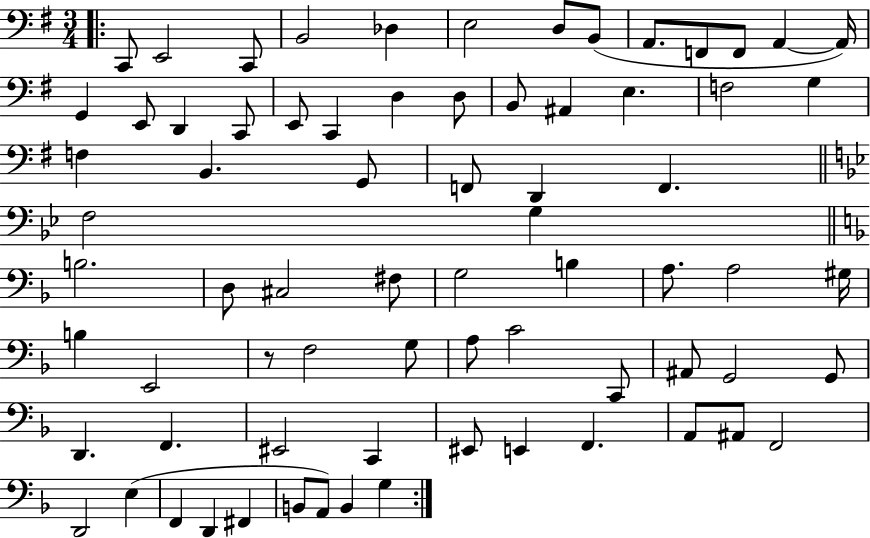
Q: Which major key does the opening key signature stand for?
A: G major